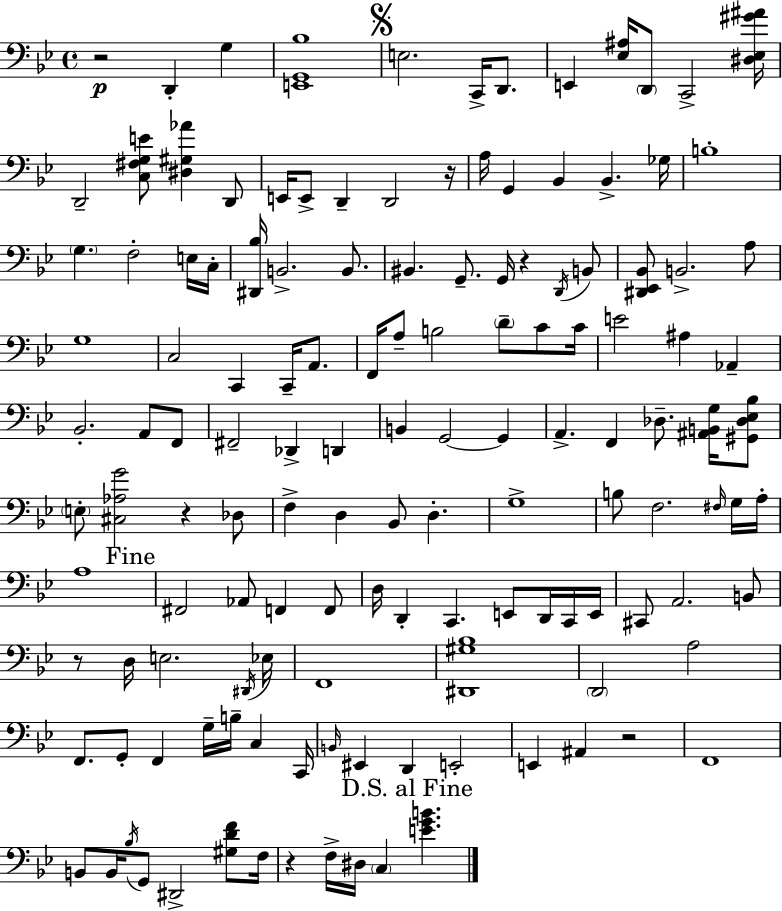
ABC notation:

X:1
T:
M:C
L:1/8
K:Gm clef=bass
!p!z4 .D,,2 G,2 | [=E,,G,,B,]8 !segno!| =E,6 !accent!C,,/2 D,,3/2 | =E,,2 [_E,^A,]/2 D,, !accent!C,,4 [^D,_E,^G^A]/2 |
!tenuto!D,,4 [C,^F,G,=E] [^D,^G,_A]2 =D,, | =E,,/2 !accent!=E,, !tenuto!D,,2 D,,4 z/2 | A,/2 G,,2 B,,2 !accent!B,,3 _G,/2 | .=B,8 |
G,3 .F,4 =E,/2 .C,/2 | [^D,,B,]/2 !accent!=B,,6 =B,,3/2 | ^B,,3 !tenuto!G,,3/2 G,,/2 z2 {/D,,/2} =B,, | [^D,,E,,B,,] !accent!=B,,6 A, |
G,8 | C,4 C,,2 !tenuto!C,,/2 A,,3/2 | F,,/2 !tenuto!A, =B,4 !tenuto!D C C/2 | =E4 ^A,2 !tenuto!_A,,2 |
.B,,6 A,, F,, | !tenuto!^F,,4 !accent!_D,,2 =D,,2 | =B,,2 G,,4- G,,2 | !accent!A,,3 F,,2 !tenuto!_D,3/2 [^A,,=B,,G,]/2 [^G,,_D,E,_B,] |
.=E, [^C,_A,G]4 z2 _D, | !accent!F,2 D,2 B,, .D,3 | !accent!G,8 | =B, F,6 {^F,/2} G,/2 .A,/2 |
A,8 "^Fine"| ^F,,4 _A,, =F,,2 =F,, | D,/2 .D,,2 C,,3 =E,, D,,/2 C,,/2 =E,,/2 | ^C,, A,,6 =B,, |
z D,/2 =E,6 {/^D,,/2} _E,/2 | F,,8 | [^D,,^G,B,]8 | D,,4 A,4 |
F,,3/2 .G,, F,,2 !tenuto!G,/2 !tenuto!=B,/2 C,2 C,,/2 | {=B,,/2} ^E,,2 D,,2 .=E,,4 | =E,,2 ^A,,2 z4 | F,,8 |
=B,, =B,,/2 {/_B,/2} G,, !accent!^D,,4 [^G,=DF] F,/2 | z2 !accent!F,/2 ^D,/2 C,2 [=EG=B]3 "^D.S. al Fine"|]